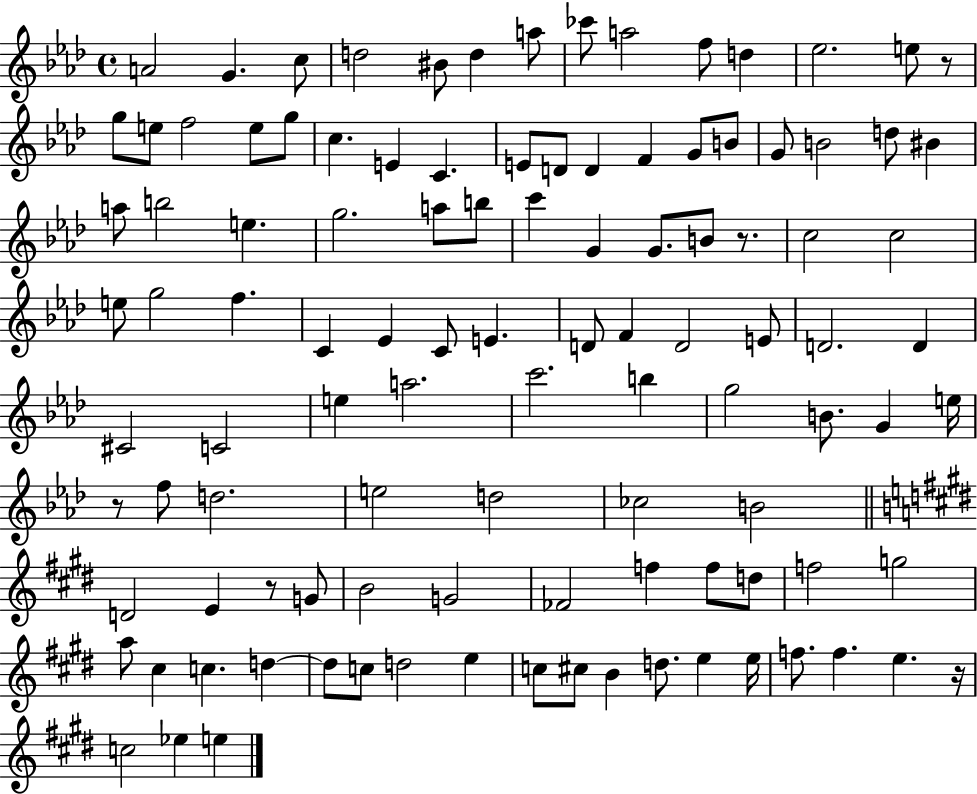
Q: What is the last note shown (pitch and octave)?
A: E5